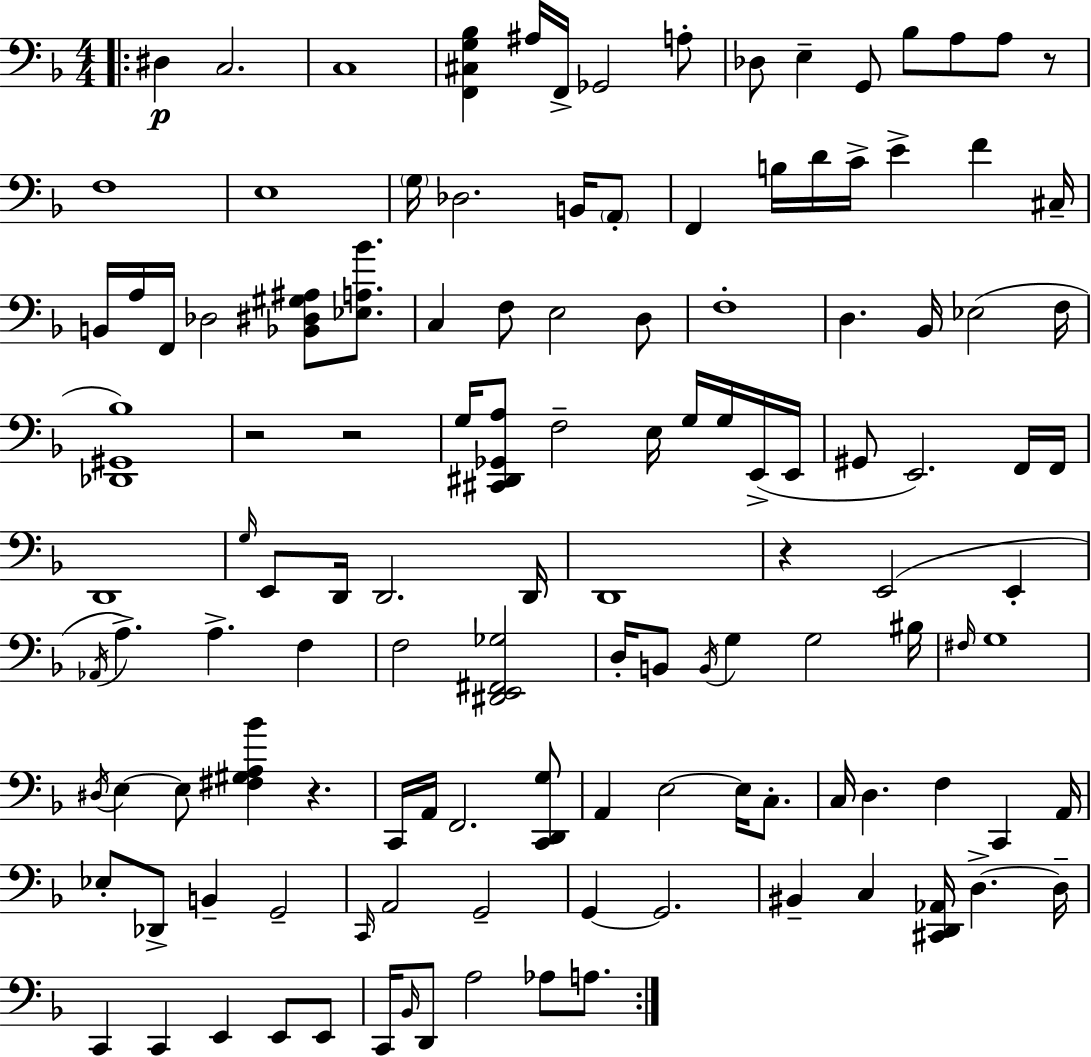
X:1
T:
M:4/4
L:1/8
K:Dm clef=bass
|: !p!^D,2 C,6 | C,8 | [F,,^C,G,B,]2 ^A,/2 !accent!F,,/2 _G,,4 .=A, | _D, !tenuto!E,2 G,, B, A, A, z |
F,8 | E,8 | G,/2 _D,6 =B,,/2 .A,, | F,,2 =B,/2 D/2 !accent!C/2 !accent!E2 F2 !tenuto!^C,/2 |
=B,,/2 A,/2 F,,/2 _D,4 [_B,,^D,^G,^A,] [_E,=A,_B]3/2 | C,2 F, E,4 D, | .F,8 | D,3 B,,/2 (_E,4 F,/2 |
[_D,,^G,,B,]8) | z4 z4 | G,/2 [^C,,^D,,_G,,A,] !tenuto!F,4 E,/2 =G,/2 =G,/2 (!accent!E,,/2 E,,/2 | ^G,, E,,6) F,,/2 F,,/2 |
D,,8 | {G,/2} E,, D,,/2 D,,6 D,,/2 | D,,8 | z2 (E,,4 .E,,2 |
{/_A,,/2} !accent!=A,3) !accent!=A,3 F,2 | F,4 [^D,,E,,^F,,_G,]4 | .D,/2 =B,, {/=B,,/2} G,2 G,4 ^B,/2 | {^F,/2} G,8 |
{/^D,/2} E,2- E, [^F,^G,A,B]2 z3 | C,,/2 A,,/2 F,,6 [C,,D,,G,] | A,,2 E,4- E,/2 .C,3/2 | C,/2 D,3 F,2 C,,2 A,,/2 |
._E, !accent!_D,, !tenuto!=B,,2 !tenuto!G,,4 | {C,,/2} A,,4 !tenuto!G,,4 | G,,2- G,,6 | !tenuto!^B,,2 C,2 [^C,,D,,_A,,]/2 !accent!D,3- !tenuto!D,/2 |
C,,2 C,,2 E,,2 E,, E,, | C,,/2 {B,,/2} D,, A,4 _A, =A,3/2 :|